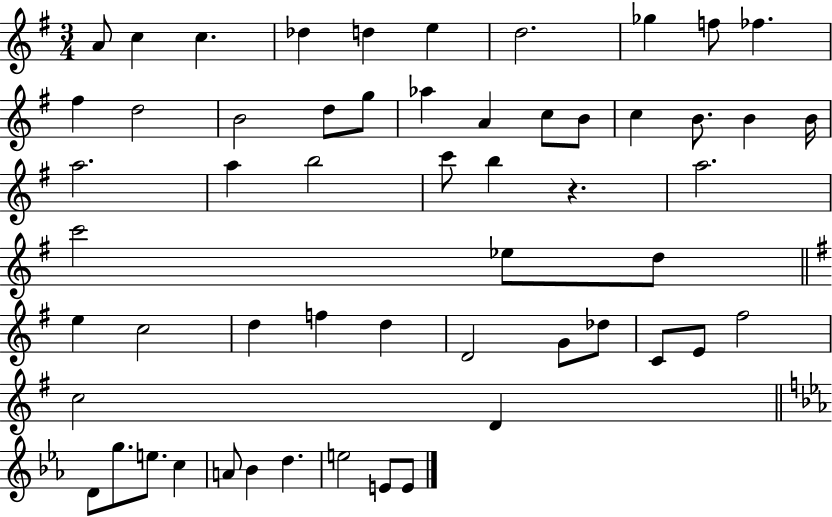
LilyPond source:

{
  \clef treble
  \numericTimeSignature
  \time 3/4
  \key g \major
  a'8 c''4 c''4. | des''4 d''4 e''4 | d''2. | ges''4 f''8 fes''4. | \break fis''4 d''2 | b'2 d''8 g''8 | aes''4 a'4 c''8 b'8 | c''4 b'8. b'4 b'16 | \break a''2. | a''4 b''2 | c'''8 b''4 r4. | a''2. | \break c'''2 ees''8 d''8 | \bar "||" \break \key g \major e''4 c''2 | d''4 f''4 d''4 | d'2 g'8 des''8 | c'8 e'8 fis''2 | \break c''2 d'4 | \bar "||" \break \key c \minor d'8 g''8. e''8. c''4 | a'8 bes'4 d''4. | e''2 e'8 e'8 | \bar "|."
}